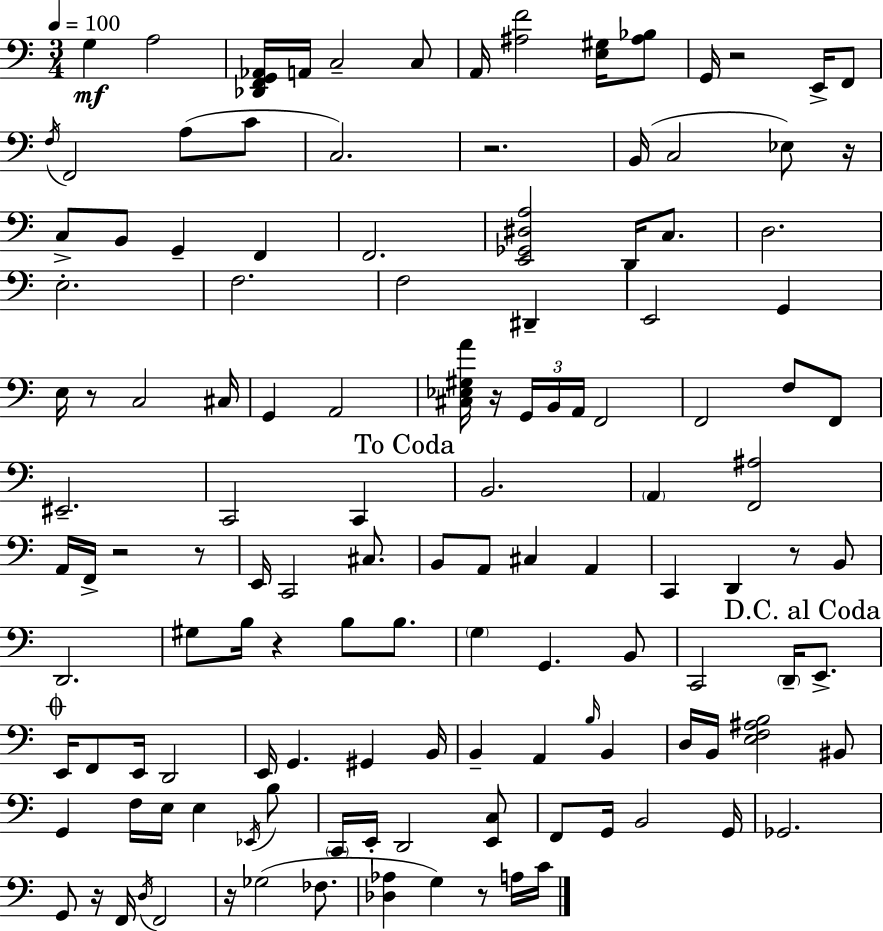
{
  \clef bass
  \numericTimeSignature
  \time 3/4
  \key a \minor
  \tempo 4 = 100
  g4\mf a2 | <des, f, g, aes,>16 a,16 c2-- c8 | a,16 <ais f'>2 <e gis>16 <ais bes>8 | g,16 r2 e,16-> f,8 | \break \acciaccatura { f16 } f,2 a8( c'8 | c2.) | r2. | b,16( c2 ees8) r16 | \break c8-> b,8 g,4-- f,4 | f,2. | <e, ges, dis a>2 d,16 c8. | d2. | \break e2.-. | f2. | f2 dis,4-- | e,2 g,4 | \break e16 r8 c2 cis16 | g,4 a,2 | <cis ees gis a'>16 r16 \tuplet 3/2 { g,16 b,16 a,16 } f,2 | f,2 f8 f,8 | \break eis,2.-- | c,2 c,4 | \once \override Score.RehearsalMark.break-visibility = #begin-of-line-invisible \once \override Score.RehearsalMark.self-alignment-X = #RIGHT \mark "To Coda" b,2. | \parenthesize a,4 <f, ais>2 | \break a,16 f,16-> r2 r8 | e,16 c,2 cis8. | b,8 a,8 cis4 a,4 | c,4 d,4 r8 b,8 | \break d,2. | gis8 b16 r4 b8 b8. | \parenthesize g4 g,4. b,8 | c,2 \parenthesize d,16-- e,8.-> | \break \once \override Score.RehearsalMark.break-visibility = #begin-of-line-invisible \once \override Score.RehearsalMark.self-alignment-X = #RIGHT \mark "D.C. al Coda" <>^\markup { \musicglyph "scripts.coda" } e,16 f,8 e,16 d,2 | e,16 g,4. gis,4 b,16 | b,4-- a,4 \grace { b16 } b,4 | d16 b,16 <e f ais b>2 bis,8 | \break g,4 f16 e16 e4 \acciaccatura { ees,16 } b8 | \parenthesize c,16 e,16-. d,2 <e, c>8 | f,8 g,16 b,2 g,16 | ges,2. | \break g,8 r16 f,16 \acciaccatura { d16 } f,2 | r16 ges2( fes8. | <des aes>4 g4) r8 a16 c'16 | \bar "|."
}